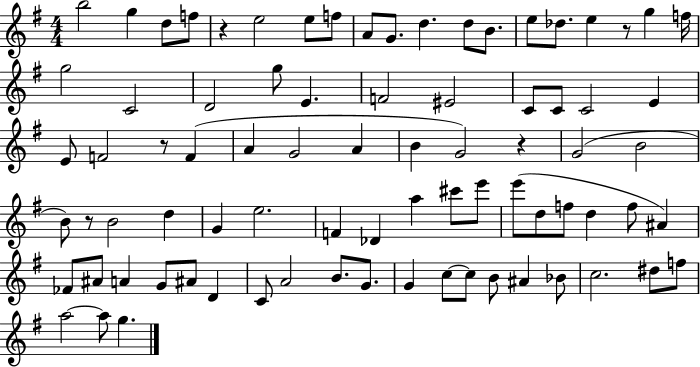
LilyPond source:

{
  \clef treble
  \numericTimeSignature
  \time 4/4
  \key g \major
  b''2 g''4 d''8 f''8 | r4 e''2 e''8 f''8 | a'8 g'8. d''4. d''8 b'8. | e''8 des''8. e''4 r8 g''4 f''16 | \break g''2 c'2 | d'2 g''8 e'4. | f'2 eis'2 | c'8 c'8 c'2 e'4 | \break e'8 f'2 r8 f'4( | a'4 g'2 a'4 | b'4 g'2) r4 | g'2( b'2 | \break b'8) r8 b'2 d''4 | g'4 e''2. | f'4 des'4 a''4 cis'''8 e'''8 | e'''8( d''8 f''8 d''4 f''8 ais'4) | \break fes'8 ais'8 a'4 g'8 ais'8 d'4 | c'8 a'2 b'8. g'8. | g'4 c''8~ c''8 b'8 ais'4 bes'8 | c''2. dis''8 f''8 | \break a''2~ a''8 g''4. | \bar "|."
}